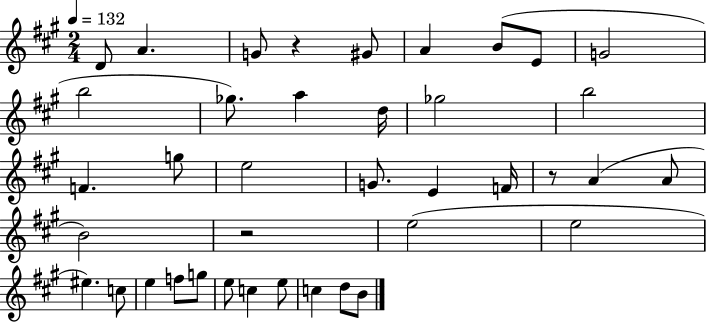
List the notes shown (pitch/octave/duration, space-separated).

D4/e A4/q. G4/e R/q G#4/e A4/q B4/e E4/e G4/h B5/h Gb5/e. A5/q D5/s Gb5/h B5/h F4/q. G5/e E5/h G4/e. E4/q F4/s R/e A4/q A4/e B4/h R/h E5/h E5/h E#5/q. C5/e E5/q F5/e G5/e E5/e C5/q E5/e C5/q D5/e B4/e